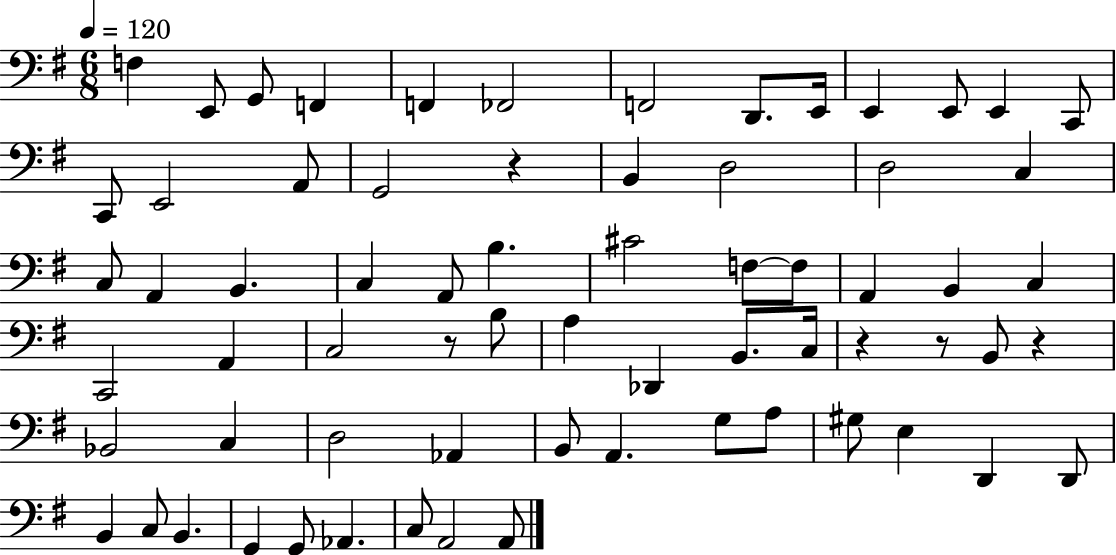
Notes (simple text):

F3/q E2/e G2/e F2/q F2/q Fb2/h F2/h D2/e. E2/s E2/q E2/e E2/q C2/e C2/e E2/h A2/e G2/h R/q B2/q D3/h D3/h C3/q C3/e A2/q B2/q. C3/q A2/e B3/q. C#4/h F3/e F3/e A2/q B2/q C3/q C2/h A2/q C3/h R/e B3/e A3/q Db2/q B2/e. C3/s R/q R/e B2/e R/q Bb2/h C3/q D3/h Ab2/q B2/e A2/q. G3/e A3/e G#3/e E3/q D2/q D2/e B2/q C3/e B2/q. G2/q G2/e Ab2/q. C3/e A2/h A2/e